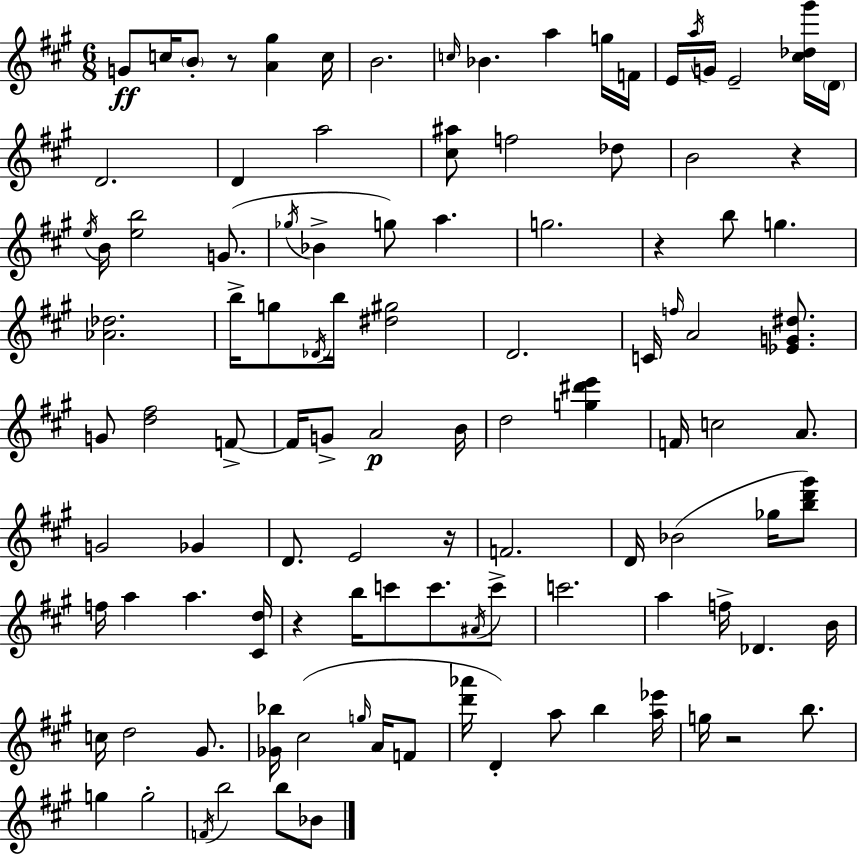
G4/e C5/s B4/e R/e [A4,G#5]/q C5/s B4/h. {C5/s} Bb4/q. A5/q G5/s F4/s E4/s {A5/s} G4/s E4/h [C#5,Db5,G#6]/s D4/s D4/h. D4/q A5/h [C#5,A#5]/e F5/h Db5/e B4/h R/q {E5/s} B4/s [E5,B5]/h G4/e. {Gb5/s} Bb4/q G5/e A5/q. G5/h. R/q B5/e G5/q. [Ab4,Db5]/h. B5/s G5/e {Db4/s} B5/s [D#5,G#5]/h D4/h. C4/s {F5/s} A4/h [Eb4,G4,D#5]/e. G4/e [D5,F#5]/h F4/e F4/s G4/e A4/h B4/s D5/h [G5,D#6,E6]/q F4/s C5/h A4/e. G4/h Gb4/q D4/e. E4/h R/s F4/h. D4/s Bb4/h Gb5/s [B5,D6,G#6]/e F5/s A5/q A5/q. [C#4,D5]/s R/q B5/s C6/e C6/e. {A#4/s} C6/e C6/h. A5/q F5/s Db4/q. B4/s C5/s D5/h G#4/e. [Gb4,Bb5]/s C#5/h {G5/s} A4/s F4/e [D6,Ab6]/s D4/q A5/e B5/q [A5,Eb6]/s G5/s R/h B5/e. G5/q G5/h {F4/s} B5/h B5/e Bb4/e